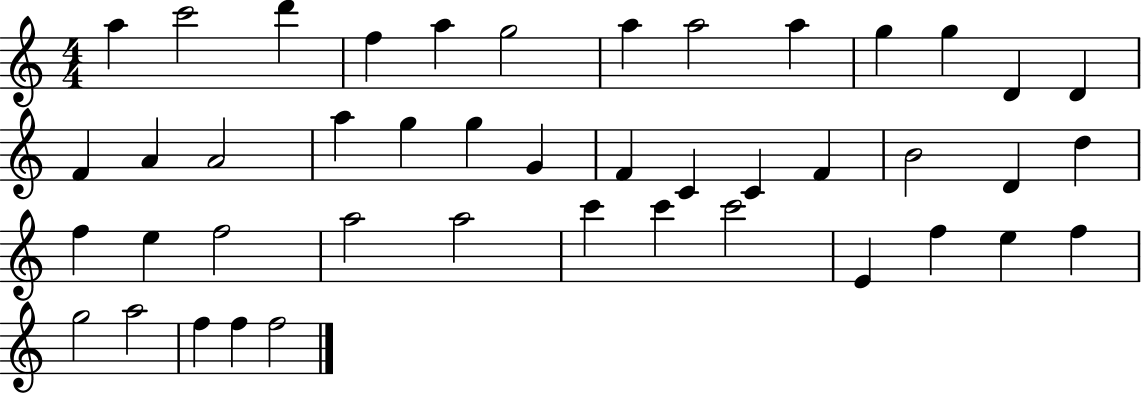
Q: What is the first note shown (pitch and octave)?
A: A5